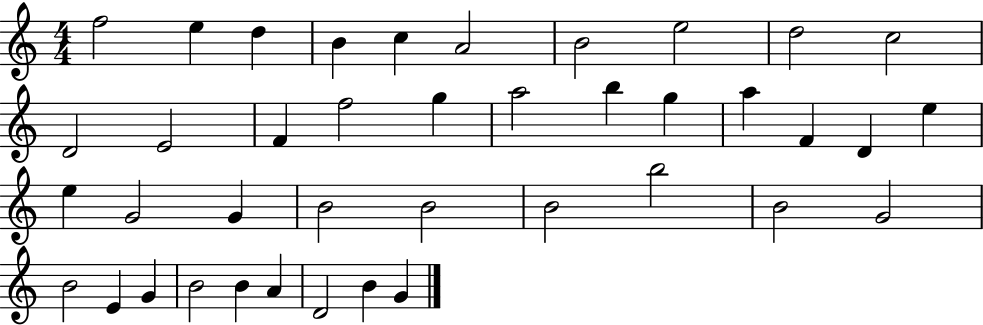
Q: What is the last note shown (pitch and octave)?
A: G4